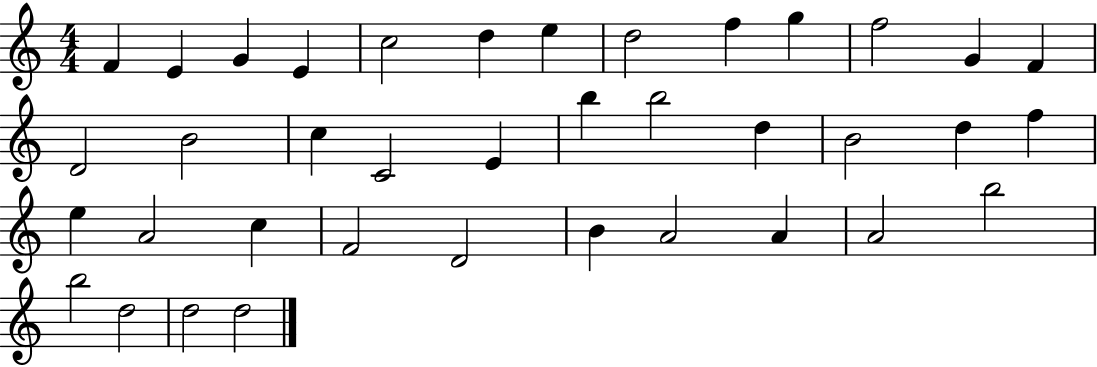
F4/q E4/q G4/q E4/q C5/h D5/q E5/q D5/h F5/q G5/q F5/h G4/q F4/q D4/h B4/h C5/q C4/h E4/q B5/q B5/h D5/q B4/h D5/q F5/q E5/q A4/h C5/q F4/h D4/h B4/q A4/h A4/q A4/h B5/h B5/h D5/h D5/h D5/h